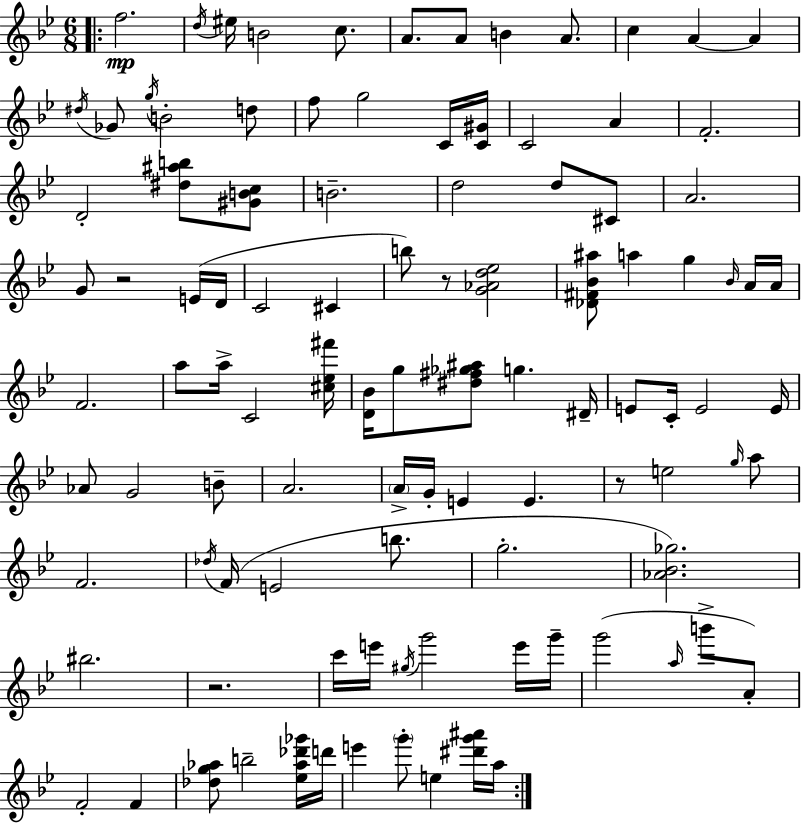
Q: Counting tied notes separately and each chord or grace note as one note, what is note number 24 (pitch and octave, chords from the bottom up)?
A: F4